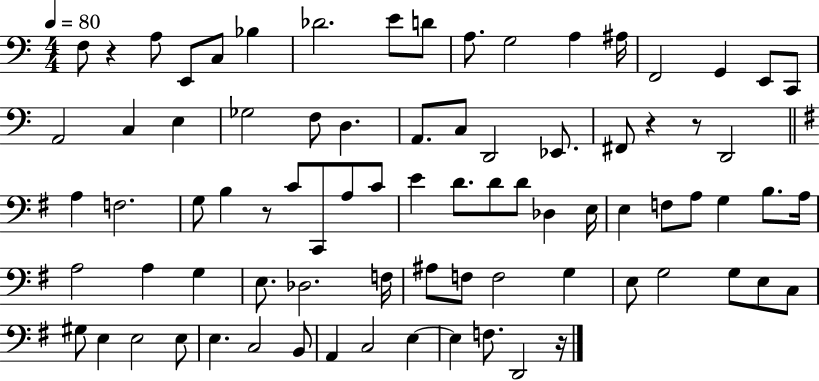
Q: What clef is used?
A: bass